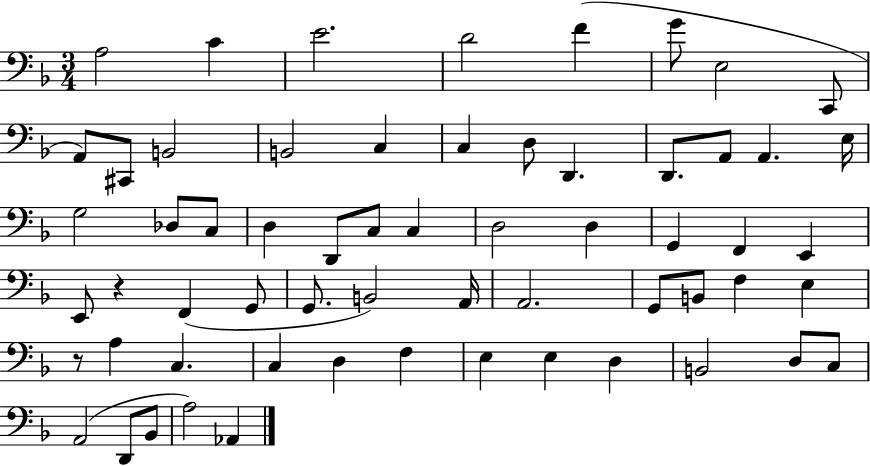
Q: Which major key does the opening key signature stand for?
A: F major